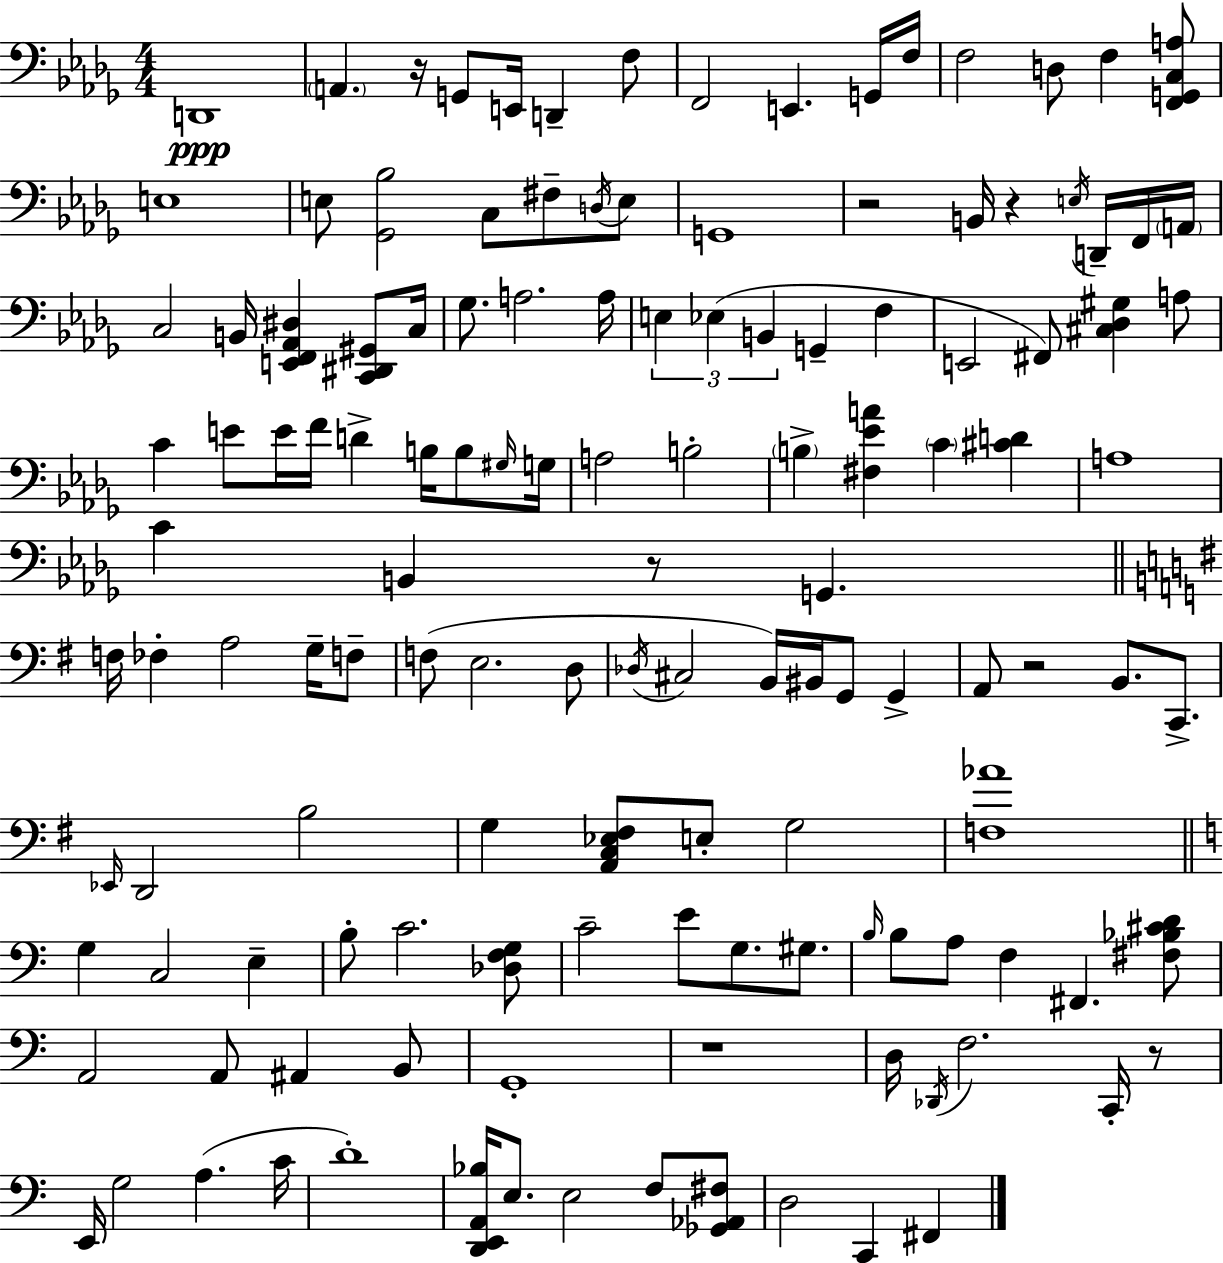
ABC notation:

X:1
T:
M:4/4
L:1/8
K:Bbm clef=bass
!ppp!=D,,8 | =A,,3 z/2 =G,, =E,,/2 !tenuto!=D,,2 F, | F,,4 =E,,3 =G,,/2 F,/2 | F,4 =D, F,2 [F,,=G,,C,=A,] |
=E,8 | =E, [G,,B,]4 C, !tenuto!^F, {/=D,/2} =E, | =G,,8 | z4 =B,,/2 z2 {/=E,/2} !tenuto!=D,,/2 F,,/2 =A,,/2 |
C,4 =B,,/2 [=E,,F,,A,,^D,]2 [C,,^D,,^G,,] C,/2 | G,3/2 =A,6 =A,/2 | (3=E,2 (_E,2 =B,,2 !tenuto!=G,,2 F,2 | =E,,4 ^F,,) [^C,D,^G,]2 =A, |
C2 =E =E/2 F/2 !accent!=D2 =B,/2 =B, {^G,/2} =G,/2 | =A,4 .=B,4 | !accent!=B,2 [^F,E=A]2 C2 [^C=D]2 | =A,8 |
C2 =B,,2 z =G,,3 ||
K:G clef=bass
=F,/2 ._F,2 A,4 !tenuto!G,/2 !tenuto!=F, | (=F, E,6 D, | {/_D,/2} ^C,4 B,,/2) ^B,,/2 G,, !accent!G,,2 | A,, z4 B,,3/2 !accent!C,,3/2 |
{_E,,/2} D,,4 B,4 | G,2 [A,,C,_E,F,] .=E, G,4 | [=F,_A]8 ||
K:Am clef=bass
G,2 C,4 !tenuto!E,2 | .B, C6 [_D,F,G,] | !tenuto!C4 E G,3/2 ^G,3/2 | {B,/2} B, A, F,2 ^F,,3 [^F,_B,^CD] |
A,,4 A,, ^A,,2 B,, | .G,,8 | z8 | D,/2 {/_D,,/2} F,6 .C,,/2 z |
E,,/2 G,4 (A,3 C/2 | .D8) | [D,,E,,A,,_B,]/2 E,3/2 E,4 F, [_G,,_A,,^F,] | D,4 C,,2 ^F,,2 |]